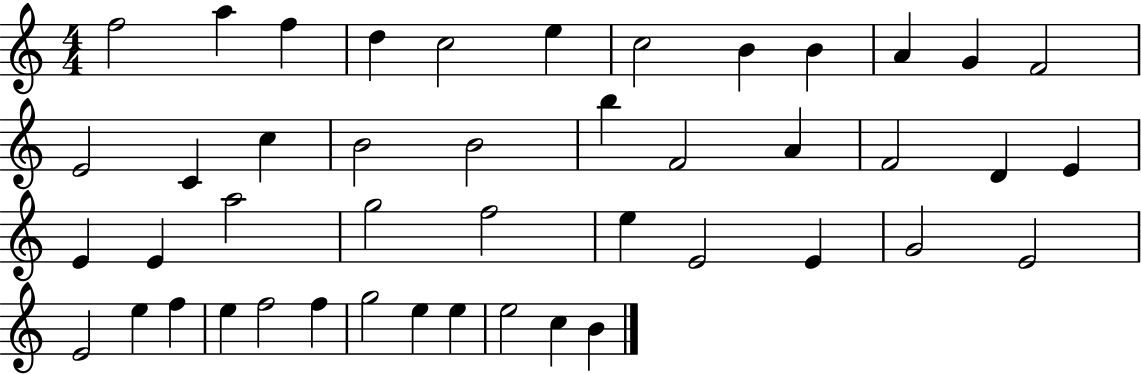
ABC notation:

X:1
T:
M:4/4
L:1/8
K:C
f4 a2 f2 | d2 c4 e2 | c4 B2 B2 | A2 G2 F4 |
E4 C2 c2 | B4 B4 | b2 F4 A2 | F4 D2 E2 |
E2 E2 a4 | g4 f4 | e2 E4 E2 | G4 E4 |
E4 e2 f2 | e2 f4 f2 | g4 e2 e2 | e4 c2 B2 |]